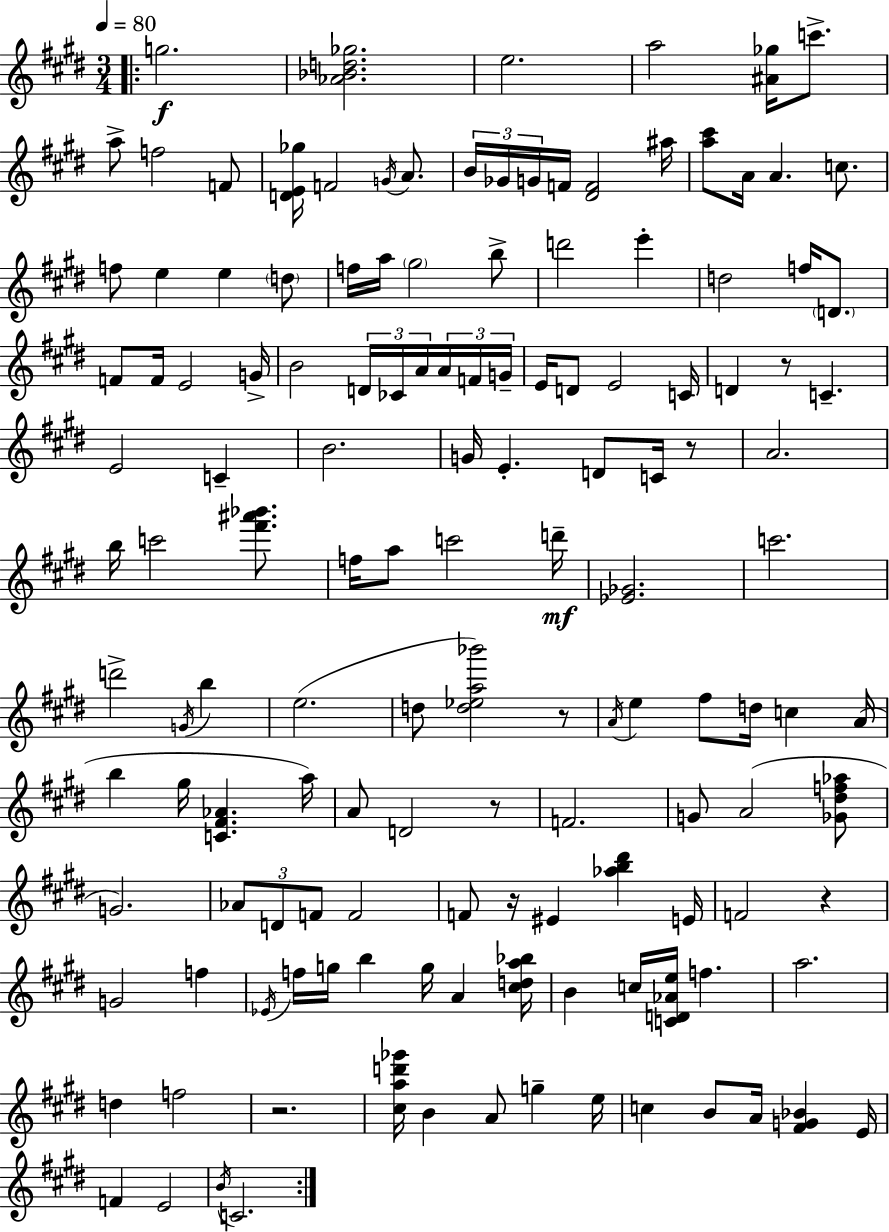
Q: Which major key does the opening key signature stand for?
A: E major